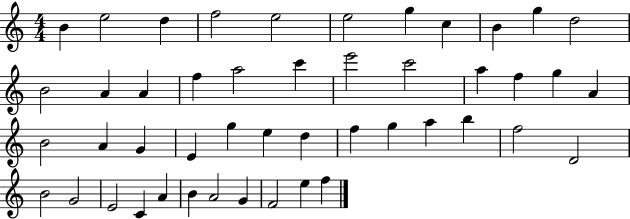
{
  \clef treble
  \numericTimeSignature
  \time 4/4
  \key c \major
  b'4 e''2 d''4 | f''2 e''2 | e''2 g''4 c''4 | b'4 g''4 d''2 | \break b'2 a'4 a'4 | f''4 a''2 c'''4 | e'''2 c'''2 | a''4 f''4 g''4 a'4 | \break b'2 a'4 g'4 | e'4 g''4 e''4 d''4 | f''4 g''4 a''4 b''4 | f''2 d'2 | \break b'2 g'2 | e'2 c'4 a'4 | b'4 a'2 g'4 | f'2 e''4 f''4 | \break \bar "|."
}